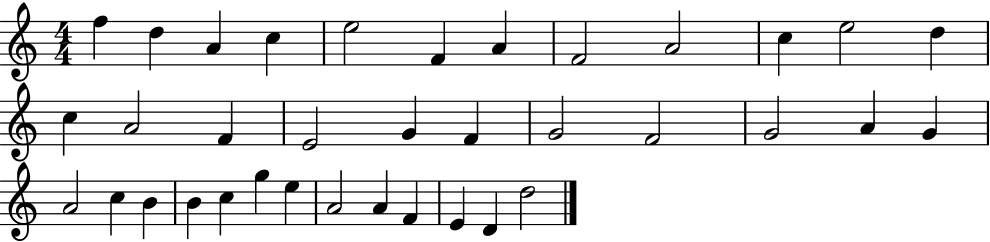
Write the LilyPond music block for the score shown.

{
  \clef treble
  \numericTimeSignature
  \time 4/4
  \key c \major
  f''4 d''4 a'4 c''4 | e''2 f'4 a'4 | f'2 a'2 | c''4 e''2 d''4 | \break c''4 a'2 f'4 | e'2 g'4 f'4 | g'2 f'2 | g'2 a'4 g'4 | \break a'2 c''4 b'4 | b'4 c''4 g''4 e''4 | a'2 a'4 f'4 | e'4 d'4 d''2 | \break \bar "|."
}